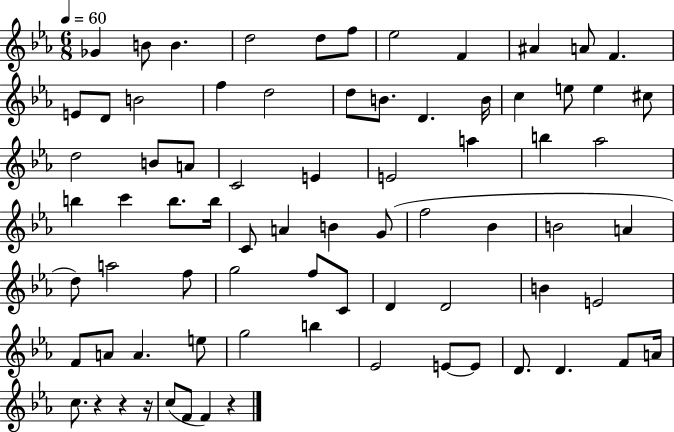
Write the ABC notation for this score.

X:1
T:
M:6/8
L:1/8
Q:1/4=60
K:Eb
_G2 =B =B3 | d4 d f | e4 F2 | ^A2 =A F3 |
=E D =B4 | f2 d4 | d =B3/2 D3 =B/2 | c2 =e =e2 ^c |
d4 =B =A | C4 =E2 | =E4 =a2 | =b2 a4 |
=b2 c'2 =b3/2 =b/2 | C =A2 =B2 (G | f4 B2 | =B4 =A2 |
d) =a4 f | g4 f C | D2 D4 | =B2 =E4 |
F =A =A3 =e | g4 =b2 | E4 =E- =E | D3/2 D3 F =A/2 |
c3/2 z2 z2 z/2 | (c F F2) z2 |]